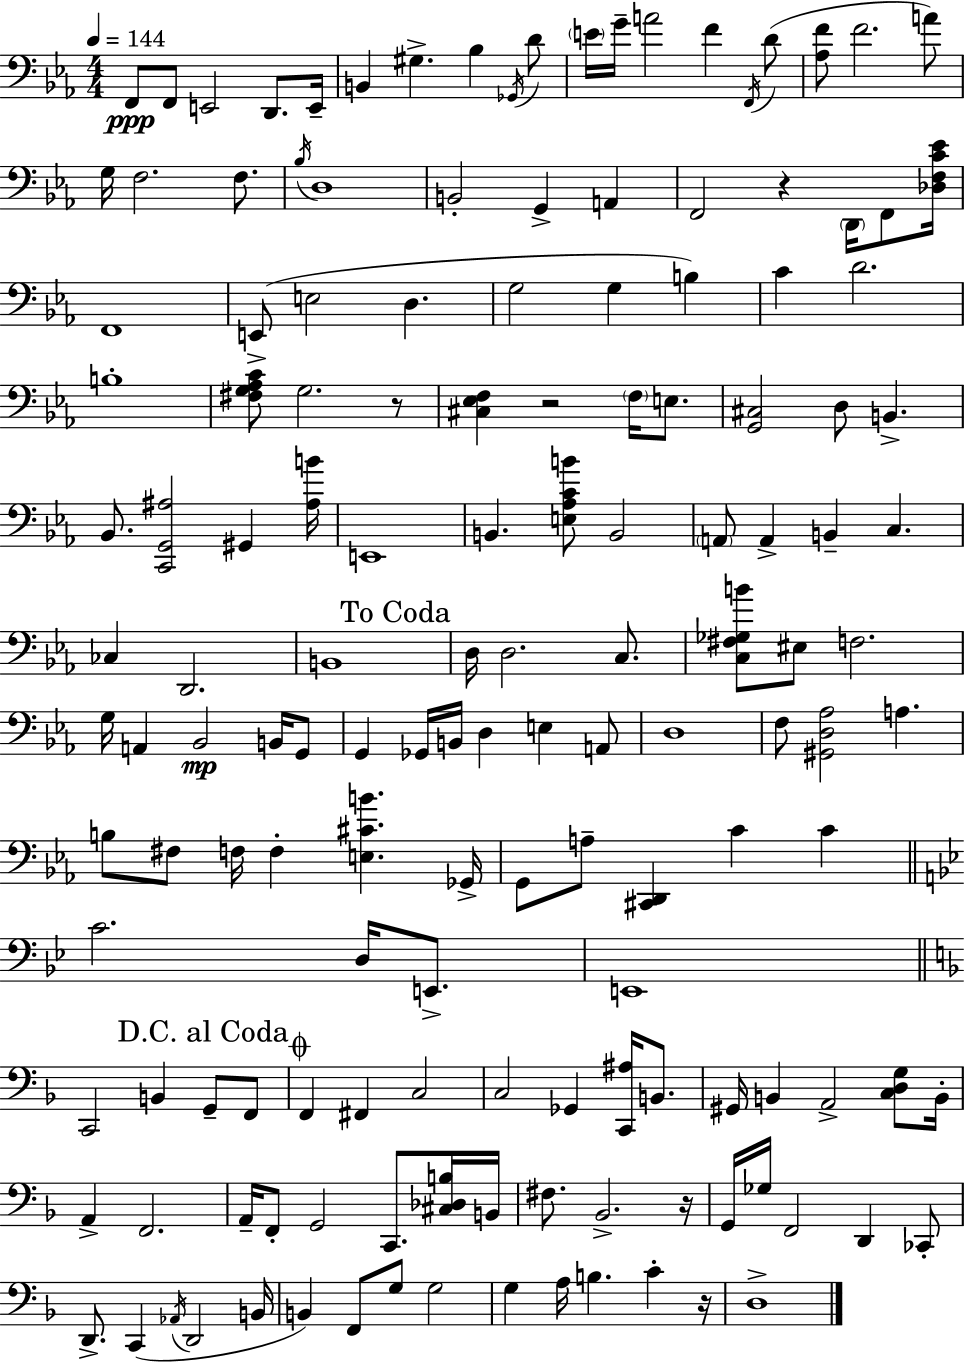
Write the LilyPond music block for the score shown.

{
  \clef bass
  \numericTimeSignature
  \time 4/4
  \key c \minor
  \tempo 4 = 144
  f,8\ppp f,8 e,2 d,8. e,16-- | b,4 gis4.-> bes4 \acciaccatura { ges,16 } d'8 | \parenthesize e'16 g'16-- a'2 f'4 \acciaccatura { f,16 } d'8( | <aes f'>8 f'2. a'8) | \break g16 f2. f8. | \acciaccatura { bes16 } d1 | b,2-. g,4-> a,4 | f,2 r4 \parenthesize d,16 f,8 <des f c' ees'>16 | \break f,1 | e,8->( e2 d4. | g2 g4 b4) | c'4 d'2. | \break b1-. | <fis g aes c'>8 g2. r8 | <cis ees f>4 r2 \parenthesize f16 e8. | <g, cis>2 d8 b,4.-> | \break bes,8. <c, g, ais>2 gis,4 <ais b'>16 | e,1 | b,4. <e aes c' b'>8 b,2 | \parenthesize a,8 a,4-> b,4-- c4. | \break ces4 d,2. | b,1 | \once \override Score.RehearsalMark.break-visibility = #begin-of-line-invisible \once \override Score.RehearsalMark.self-alignment-X = #RIGHT \mark "To Coda" d16 d2. c8. | <c fis ges b'>8 eis8 f2. | \break g16 a,4 bes,2\mp b,16 g,8 | g,4 ges,16 b,16 d4 e4 a,8 | d1 | f8 <gis, d aes>2 a4. | \break b8 fis8 f16 f4-. <e cis' b'>4. ges,16-> | g,8 a8-- <cis, d,>4 c'4 c'4 | \bar "||" \break \key bes \major c'2. d16 e,8.-> | e,1 | \bar "||" \break \key d \minor c,2 b,4 g,8-- f,8 | \once \override Score.RehearsalMark.break-visibility = #begin-of-line-invisible \once \override Score.RehearsalMark.self-alignment-X = #RIGHT \mark "D.C. al Coda" <>^\markup { \musicglyph "scripts.coda" } f,4 fis,4 c2 | c2 ges,4 <c, ais>16 b,8. | gis,16 b,4 a,2-> <c d g>8 b,16-. | \break a,4-> f,2. | a,16-- f,8-. g,2 c,8. <cis des b>16 b,16 | fis8. bes,2.-> r16 | g,16 ges16 f,2 d,4 ces,8-. | \break d,8.-> c,4( \acciaccatura { aes,16 } d,2 b,16 | b,4) f,8 g8 g2 | g4 a16 b4. c'4-. r16 | d1-> | \break \bar "|."
}